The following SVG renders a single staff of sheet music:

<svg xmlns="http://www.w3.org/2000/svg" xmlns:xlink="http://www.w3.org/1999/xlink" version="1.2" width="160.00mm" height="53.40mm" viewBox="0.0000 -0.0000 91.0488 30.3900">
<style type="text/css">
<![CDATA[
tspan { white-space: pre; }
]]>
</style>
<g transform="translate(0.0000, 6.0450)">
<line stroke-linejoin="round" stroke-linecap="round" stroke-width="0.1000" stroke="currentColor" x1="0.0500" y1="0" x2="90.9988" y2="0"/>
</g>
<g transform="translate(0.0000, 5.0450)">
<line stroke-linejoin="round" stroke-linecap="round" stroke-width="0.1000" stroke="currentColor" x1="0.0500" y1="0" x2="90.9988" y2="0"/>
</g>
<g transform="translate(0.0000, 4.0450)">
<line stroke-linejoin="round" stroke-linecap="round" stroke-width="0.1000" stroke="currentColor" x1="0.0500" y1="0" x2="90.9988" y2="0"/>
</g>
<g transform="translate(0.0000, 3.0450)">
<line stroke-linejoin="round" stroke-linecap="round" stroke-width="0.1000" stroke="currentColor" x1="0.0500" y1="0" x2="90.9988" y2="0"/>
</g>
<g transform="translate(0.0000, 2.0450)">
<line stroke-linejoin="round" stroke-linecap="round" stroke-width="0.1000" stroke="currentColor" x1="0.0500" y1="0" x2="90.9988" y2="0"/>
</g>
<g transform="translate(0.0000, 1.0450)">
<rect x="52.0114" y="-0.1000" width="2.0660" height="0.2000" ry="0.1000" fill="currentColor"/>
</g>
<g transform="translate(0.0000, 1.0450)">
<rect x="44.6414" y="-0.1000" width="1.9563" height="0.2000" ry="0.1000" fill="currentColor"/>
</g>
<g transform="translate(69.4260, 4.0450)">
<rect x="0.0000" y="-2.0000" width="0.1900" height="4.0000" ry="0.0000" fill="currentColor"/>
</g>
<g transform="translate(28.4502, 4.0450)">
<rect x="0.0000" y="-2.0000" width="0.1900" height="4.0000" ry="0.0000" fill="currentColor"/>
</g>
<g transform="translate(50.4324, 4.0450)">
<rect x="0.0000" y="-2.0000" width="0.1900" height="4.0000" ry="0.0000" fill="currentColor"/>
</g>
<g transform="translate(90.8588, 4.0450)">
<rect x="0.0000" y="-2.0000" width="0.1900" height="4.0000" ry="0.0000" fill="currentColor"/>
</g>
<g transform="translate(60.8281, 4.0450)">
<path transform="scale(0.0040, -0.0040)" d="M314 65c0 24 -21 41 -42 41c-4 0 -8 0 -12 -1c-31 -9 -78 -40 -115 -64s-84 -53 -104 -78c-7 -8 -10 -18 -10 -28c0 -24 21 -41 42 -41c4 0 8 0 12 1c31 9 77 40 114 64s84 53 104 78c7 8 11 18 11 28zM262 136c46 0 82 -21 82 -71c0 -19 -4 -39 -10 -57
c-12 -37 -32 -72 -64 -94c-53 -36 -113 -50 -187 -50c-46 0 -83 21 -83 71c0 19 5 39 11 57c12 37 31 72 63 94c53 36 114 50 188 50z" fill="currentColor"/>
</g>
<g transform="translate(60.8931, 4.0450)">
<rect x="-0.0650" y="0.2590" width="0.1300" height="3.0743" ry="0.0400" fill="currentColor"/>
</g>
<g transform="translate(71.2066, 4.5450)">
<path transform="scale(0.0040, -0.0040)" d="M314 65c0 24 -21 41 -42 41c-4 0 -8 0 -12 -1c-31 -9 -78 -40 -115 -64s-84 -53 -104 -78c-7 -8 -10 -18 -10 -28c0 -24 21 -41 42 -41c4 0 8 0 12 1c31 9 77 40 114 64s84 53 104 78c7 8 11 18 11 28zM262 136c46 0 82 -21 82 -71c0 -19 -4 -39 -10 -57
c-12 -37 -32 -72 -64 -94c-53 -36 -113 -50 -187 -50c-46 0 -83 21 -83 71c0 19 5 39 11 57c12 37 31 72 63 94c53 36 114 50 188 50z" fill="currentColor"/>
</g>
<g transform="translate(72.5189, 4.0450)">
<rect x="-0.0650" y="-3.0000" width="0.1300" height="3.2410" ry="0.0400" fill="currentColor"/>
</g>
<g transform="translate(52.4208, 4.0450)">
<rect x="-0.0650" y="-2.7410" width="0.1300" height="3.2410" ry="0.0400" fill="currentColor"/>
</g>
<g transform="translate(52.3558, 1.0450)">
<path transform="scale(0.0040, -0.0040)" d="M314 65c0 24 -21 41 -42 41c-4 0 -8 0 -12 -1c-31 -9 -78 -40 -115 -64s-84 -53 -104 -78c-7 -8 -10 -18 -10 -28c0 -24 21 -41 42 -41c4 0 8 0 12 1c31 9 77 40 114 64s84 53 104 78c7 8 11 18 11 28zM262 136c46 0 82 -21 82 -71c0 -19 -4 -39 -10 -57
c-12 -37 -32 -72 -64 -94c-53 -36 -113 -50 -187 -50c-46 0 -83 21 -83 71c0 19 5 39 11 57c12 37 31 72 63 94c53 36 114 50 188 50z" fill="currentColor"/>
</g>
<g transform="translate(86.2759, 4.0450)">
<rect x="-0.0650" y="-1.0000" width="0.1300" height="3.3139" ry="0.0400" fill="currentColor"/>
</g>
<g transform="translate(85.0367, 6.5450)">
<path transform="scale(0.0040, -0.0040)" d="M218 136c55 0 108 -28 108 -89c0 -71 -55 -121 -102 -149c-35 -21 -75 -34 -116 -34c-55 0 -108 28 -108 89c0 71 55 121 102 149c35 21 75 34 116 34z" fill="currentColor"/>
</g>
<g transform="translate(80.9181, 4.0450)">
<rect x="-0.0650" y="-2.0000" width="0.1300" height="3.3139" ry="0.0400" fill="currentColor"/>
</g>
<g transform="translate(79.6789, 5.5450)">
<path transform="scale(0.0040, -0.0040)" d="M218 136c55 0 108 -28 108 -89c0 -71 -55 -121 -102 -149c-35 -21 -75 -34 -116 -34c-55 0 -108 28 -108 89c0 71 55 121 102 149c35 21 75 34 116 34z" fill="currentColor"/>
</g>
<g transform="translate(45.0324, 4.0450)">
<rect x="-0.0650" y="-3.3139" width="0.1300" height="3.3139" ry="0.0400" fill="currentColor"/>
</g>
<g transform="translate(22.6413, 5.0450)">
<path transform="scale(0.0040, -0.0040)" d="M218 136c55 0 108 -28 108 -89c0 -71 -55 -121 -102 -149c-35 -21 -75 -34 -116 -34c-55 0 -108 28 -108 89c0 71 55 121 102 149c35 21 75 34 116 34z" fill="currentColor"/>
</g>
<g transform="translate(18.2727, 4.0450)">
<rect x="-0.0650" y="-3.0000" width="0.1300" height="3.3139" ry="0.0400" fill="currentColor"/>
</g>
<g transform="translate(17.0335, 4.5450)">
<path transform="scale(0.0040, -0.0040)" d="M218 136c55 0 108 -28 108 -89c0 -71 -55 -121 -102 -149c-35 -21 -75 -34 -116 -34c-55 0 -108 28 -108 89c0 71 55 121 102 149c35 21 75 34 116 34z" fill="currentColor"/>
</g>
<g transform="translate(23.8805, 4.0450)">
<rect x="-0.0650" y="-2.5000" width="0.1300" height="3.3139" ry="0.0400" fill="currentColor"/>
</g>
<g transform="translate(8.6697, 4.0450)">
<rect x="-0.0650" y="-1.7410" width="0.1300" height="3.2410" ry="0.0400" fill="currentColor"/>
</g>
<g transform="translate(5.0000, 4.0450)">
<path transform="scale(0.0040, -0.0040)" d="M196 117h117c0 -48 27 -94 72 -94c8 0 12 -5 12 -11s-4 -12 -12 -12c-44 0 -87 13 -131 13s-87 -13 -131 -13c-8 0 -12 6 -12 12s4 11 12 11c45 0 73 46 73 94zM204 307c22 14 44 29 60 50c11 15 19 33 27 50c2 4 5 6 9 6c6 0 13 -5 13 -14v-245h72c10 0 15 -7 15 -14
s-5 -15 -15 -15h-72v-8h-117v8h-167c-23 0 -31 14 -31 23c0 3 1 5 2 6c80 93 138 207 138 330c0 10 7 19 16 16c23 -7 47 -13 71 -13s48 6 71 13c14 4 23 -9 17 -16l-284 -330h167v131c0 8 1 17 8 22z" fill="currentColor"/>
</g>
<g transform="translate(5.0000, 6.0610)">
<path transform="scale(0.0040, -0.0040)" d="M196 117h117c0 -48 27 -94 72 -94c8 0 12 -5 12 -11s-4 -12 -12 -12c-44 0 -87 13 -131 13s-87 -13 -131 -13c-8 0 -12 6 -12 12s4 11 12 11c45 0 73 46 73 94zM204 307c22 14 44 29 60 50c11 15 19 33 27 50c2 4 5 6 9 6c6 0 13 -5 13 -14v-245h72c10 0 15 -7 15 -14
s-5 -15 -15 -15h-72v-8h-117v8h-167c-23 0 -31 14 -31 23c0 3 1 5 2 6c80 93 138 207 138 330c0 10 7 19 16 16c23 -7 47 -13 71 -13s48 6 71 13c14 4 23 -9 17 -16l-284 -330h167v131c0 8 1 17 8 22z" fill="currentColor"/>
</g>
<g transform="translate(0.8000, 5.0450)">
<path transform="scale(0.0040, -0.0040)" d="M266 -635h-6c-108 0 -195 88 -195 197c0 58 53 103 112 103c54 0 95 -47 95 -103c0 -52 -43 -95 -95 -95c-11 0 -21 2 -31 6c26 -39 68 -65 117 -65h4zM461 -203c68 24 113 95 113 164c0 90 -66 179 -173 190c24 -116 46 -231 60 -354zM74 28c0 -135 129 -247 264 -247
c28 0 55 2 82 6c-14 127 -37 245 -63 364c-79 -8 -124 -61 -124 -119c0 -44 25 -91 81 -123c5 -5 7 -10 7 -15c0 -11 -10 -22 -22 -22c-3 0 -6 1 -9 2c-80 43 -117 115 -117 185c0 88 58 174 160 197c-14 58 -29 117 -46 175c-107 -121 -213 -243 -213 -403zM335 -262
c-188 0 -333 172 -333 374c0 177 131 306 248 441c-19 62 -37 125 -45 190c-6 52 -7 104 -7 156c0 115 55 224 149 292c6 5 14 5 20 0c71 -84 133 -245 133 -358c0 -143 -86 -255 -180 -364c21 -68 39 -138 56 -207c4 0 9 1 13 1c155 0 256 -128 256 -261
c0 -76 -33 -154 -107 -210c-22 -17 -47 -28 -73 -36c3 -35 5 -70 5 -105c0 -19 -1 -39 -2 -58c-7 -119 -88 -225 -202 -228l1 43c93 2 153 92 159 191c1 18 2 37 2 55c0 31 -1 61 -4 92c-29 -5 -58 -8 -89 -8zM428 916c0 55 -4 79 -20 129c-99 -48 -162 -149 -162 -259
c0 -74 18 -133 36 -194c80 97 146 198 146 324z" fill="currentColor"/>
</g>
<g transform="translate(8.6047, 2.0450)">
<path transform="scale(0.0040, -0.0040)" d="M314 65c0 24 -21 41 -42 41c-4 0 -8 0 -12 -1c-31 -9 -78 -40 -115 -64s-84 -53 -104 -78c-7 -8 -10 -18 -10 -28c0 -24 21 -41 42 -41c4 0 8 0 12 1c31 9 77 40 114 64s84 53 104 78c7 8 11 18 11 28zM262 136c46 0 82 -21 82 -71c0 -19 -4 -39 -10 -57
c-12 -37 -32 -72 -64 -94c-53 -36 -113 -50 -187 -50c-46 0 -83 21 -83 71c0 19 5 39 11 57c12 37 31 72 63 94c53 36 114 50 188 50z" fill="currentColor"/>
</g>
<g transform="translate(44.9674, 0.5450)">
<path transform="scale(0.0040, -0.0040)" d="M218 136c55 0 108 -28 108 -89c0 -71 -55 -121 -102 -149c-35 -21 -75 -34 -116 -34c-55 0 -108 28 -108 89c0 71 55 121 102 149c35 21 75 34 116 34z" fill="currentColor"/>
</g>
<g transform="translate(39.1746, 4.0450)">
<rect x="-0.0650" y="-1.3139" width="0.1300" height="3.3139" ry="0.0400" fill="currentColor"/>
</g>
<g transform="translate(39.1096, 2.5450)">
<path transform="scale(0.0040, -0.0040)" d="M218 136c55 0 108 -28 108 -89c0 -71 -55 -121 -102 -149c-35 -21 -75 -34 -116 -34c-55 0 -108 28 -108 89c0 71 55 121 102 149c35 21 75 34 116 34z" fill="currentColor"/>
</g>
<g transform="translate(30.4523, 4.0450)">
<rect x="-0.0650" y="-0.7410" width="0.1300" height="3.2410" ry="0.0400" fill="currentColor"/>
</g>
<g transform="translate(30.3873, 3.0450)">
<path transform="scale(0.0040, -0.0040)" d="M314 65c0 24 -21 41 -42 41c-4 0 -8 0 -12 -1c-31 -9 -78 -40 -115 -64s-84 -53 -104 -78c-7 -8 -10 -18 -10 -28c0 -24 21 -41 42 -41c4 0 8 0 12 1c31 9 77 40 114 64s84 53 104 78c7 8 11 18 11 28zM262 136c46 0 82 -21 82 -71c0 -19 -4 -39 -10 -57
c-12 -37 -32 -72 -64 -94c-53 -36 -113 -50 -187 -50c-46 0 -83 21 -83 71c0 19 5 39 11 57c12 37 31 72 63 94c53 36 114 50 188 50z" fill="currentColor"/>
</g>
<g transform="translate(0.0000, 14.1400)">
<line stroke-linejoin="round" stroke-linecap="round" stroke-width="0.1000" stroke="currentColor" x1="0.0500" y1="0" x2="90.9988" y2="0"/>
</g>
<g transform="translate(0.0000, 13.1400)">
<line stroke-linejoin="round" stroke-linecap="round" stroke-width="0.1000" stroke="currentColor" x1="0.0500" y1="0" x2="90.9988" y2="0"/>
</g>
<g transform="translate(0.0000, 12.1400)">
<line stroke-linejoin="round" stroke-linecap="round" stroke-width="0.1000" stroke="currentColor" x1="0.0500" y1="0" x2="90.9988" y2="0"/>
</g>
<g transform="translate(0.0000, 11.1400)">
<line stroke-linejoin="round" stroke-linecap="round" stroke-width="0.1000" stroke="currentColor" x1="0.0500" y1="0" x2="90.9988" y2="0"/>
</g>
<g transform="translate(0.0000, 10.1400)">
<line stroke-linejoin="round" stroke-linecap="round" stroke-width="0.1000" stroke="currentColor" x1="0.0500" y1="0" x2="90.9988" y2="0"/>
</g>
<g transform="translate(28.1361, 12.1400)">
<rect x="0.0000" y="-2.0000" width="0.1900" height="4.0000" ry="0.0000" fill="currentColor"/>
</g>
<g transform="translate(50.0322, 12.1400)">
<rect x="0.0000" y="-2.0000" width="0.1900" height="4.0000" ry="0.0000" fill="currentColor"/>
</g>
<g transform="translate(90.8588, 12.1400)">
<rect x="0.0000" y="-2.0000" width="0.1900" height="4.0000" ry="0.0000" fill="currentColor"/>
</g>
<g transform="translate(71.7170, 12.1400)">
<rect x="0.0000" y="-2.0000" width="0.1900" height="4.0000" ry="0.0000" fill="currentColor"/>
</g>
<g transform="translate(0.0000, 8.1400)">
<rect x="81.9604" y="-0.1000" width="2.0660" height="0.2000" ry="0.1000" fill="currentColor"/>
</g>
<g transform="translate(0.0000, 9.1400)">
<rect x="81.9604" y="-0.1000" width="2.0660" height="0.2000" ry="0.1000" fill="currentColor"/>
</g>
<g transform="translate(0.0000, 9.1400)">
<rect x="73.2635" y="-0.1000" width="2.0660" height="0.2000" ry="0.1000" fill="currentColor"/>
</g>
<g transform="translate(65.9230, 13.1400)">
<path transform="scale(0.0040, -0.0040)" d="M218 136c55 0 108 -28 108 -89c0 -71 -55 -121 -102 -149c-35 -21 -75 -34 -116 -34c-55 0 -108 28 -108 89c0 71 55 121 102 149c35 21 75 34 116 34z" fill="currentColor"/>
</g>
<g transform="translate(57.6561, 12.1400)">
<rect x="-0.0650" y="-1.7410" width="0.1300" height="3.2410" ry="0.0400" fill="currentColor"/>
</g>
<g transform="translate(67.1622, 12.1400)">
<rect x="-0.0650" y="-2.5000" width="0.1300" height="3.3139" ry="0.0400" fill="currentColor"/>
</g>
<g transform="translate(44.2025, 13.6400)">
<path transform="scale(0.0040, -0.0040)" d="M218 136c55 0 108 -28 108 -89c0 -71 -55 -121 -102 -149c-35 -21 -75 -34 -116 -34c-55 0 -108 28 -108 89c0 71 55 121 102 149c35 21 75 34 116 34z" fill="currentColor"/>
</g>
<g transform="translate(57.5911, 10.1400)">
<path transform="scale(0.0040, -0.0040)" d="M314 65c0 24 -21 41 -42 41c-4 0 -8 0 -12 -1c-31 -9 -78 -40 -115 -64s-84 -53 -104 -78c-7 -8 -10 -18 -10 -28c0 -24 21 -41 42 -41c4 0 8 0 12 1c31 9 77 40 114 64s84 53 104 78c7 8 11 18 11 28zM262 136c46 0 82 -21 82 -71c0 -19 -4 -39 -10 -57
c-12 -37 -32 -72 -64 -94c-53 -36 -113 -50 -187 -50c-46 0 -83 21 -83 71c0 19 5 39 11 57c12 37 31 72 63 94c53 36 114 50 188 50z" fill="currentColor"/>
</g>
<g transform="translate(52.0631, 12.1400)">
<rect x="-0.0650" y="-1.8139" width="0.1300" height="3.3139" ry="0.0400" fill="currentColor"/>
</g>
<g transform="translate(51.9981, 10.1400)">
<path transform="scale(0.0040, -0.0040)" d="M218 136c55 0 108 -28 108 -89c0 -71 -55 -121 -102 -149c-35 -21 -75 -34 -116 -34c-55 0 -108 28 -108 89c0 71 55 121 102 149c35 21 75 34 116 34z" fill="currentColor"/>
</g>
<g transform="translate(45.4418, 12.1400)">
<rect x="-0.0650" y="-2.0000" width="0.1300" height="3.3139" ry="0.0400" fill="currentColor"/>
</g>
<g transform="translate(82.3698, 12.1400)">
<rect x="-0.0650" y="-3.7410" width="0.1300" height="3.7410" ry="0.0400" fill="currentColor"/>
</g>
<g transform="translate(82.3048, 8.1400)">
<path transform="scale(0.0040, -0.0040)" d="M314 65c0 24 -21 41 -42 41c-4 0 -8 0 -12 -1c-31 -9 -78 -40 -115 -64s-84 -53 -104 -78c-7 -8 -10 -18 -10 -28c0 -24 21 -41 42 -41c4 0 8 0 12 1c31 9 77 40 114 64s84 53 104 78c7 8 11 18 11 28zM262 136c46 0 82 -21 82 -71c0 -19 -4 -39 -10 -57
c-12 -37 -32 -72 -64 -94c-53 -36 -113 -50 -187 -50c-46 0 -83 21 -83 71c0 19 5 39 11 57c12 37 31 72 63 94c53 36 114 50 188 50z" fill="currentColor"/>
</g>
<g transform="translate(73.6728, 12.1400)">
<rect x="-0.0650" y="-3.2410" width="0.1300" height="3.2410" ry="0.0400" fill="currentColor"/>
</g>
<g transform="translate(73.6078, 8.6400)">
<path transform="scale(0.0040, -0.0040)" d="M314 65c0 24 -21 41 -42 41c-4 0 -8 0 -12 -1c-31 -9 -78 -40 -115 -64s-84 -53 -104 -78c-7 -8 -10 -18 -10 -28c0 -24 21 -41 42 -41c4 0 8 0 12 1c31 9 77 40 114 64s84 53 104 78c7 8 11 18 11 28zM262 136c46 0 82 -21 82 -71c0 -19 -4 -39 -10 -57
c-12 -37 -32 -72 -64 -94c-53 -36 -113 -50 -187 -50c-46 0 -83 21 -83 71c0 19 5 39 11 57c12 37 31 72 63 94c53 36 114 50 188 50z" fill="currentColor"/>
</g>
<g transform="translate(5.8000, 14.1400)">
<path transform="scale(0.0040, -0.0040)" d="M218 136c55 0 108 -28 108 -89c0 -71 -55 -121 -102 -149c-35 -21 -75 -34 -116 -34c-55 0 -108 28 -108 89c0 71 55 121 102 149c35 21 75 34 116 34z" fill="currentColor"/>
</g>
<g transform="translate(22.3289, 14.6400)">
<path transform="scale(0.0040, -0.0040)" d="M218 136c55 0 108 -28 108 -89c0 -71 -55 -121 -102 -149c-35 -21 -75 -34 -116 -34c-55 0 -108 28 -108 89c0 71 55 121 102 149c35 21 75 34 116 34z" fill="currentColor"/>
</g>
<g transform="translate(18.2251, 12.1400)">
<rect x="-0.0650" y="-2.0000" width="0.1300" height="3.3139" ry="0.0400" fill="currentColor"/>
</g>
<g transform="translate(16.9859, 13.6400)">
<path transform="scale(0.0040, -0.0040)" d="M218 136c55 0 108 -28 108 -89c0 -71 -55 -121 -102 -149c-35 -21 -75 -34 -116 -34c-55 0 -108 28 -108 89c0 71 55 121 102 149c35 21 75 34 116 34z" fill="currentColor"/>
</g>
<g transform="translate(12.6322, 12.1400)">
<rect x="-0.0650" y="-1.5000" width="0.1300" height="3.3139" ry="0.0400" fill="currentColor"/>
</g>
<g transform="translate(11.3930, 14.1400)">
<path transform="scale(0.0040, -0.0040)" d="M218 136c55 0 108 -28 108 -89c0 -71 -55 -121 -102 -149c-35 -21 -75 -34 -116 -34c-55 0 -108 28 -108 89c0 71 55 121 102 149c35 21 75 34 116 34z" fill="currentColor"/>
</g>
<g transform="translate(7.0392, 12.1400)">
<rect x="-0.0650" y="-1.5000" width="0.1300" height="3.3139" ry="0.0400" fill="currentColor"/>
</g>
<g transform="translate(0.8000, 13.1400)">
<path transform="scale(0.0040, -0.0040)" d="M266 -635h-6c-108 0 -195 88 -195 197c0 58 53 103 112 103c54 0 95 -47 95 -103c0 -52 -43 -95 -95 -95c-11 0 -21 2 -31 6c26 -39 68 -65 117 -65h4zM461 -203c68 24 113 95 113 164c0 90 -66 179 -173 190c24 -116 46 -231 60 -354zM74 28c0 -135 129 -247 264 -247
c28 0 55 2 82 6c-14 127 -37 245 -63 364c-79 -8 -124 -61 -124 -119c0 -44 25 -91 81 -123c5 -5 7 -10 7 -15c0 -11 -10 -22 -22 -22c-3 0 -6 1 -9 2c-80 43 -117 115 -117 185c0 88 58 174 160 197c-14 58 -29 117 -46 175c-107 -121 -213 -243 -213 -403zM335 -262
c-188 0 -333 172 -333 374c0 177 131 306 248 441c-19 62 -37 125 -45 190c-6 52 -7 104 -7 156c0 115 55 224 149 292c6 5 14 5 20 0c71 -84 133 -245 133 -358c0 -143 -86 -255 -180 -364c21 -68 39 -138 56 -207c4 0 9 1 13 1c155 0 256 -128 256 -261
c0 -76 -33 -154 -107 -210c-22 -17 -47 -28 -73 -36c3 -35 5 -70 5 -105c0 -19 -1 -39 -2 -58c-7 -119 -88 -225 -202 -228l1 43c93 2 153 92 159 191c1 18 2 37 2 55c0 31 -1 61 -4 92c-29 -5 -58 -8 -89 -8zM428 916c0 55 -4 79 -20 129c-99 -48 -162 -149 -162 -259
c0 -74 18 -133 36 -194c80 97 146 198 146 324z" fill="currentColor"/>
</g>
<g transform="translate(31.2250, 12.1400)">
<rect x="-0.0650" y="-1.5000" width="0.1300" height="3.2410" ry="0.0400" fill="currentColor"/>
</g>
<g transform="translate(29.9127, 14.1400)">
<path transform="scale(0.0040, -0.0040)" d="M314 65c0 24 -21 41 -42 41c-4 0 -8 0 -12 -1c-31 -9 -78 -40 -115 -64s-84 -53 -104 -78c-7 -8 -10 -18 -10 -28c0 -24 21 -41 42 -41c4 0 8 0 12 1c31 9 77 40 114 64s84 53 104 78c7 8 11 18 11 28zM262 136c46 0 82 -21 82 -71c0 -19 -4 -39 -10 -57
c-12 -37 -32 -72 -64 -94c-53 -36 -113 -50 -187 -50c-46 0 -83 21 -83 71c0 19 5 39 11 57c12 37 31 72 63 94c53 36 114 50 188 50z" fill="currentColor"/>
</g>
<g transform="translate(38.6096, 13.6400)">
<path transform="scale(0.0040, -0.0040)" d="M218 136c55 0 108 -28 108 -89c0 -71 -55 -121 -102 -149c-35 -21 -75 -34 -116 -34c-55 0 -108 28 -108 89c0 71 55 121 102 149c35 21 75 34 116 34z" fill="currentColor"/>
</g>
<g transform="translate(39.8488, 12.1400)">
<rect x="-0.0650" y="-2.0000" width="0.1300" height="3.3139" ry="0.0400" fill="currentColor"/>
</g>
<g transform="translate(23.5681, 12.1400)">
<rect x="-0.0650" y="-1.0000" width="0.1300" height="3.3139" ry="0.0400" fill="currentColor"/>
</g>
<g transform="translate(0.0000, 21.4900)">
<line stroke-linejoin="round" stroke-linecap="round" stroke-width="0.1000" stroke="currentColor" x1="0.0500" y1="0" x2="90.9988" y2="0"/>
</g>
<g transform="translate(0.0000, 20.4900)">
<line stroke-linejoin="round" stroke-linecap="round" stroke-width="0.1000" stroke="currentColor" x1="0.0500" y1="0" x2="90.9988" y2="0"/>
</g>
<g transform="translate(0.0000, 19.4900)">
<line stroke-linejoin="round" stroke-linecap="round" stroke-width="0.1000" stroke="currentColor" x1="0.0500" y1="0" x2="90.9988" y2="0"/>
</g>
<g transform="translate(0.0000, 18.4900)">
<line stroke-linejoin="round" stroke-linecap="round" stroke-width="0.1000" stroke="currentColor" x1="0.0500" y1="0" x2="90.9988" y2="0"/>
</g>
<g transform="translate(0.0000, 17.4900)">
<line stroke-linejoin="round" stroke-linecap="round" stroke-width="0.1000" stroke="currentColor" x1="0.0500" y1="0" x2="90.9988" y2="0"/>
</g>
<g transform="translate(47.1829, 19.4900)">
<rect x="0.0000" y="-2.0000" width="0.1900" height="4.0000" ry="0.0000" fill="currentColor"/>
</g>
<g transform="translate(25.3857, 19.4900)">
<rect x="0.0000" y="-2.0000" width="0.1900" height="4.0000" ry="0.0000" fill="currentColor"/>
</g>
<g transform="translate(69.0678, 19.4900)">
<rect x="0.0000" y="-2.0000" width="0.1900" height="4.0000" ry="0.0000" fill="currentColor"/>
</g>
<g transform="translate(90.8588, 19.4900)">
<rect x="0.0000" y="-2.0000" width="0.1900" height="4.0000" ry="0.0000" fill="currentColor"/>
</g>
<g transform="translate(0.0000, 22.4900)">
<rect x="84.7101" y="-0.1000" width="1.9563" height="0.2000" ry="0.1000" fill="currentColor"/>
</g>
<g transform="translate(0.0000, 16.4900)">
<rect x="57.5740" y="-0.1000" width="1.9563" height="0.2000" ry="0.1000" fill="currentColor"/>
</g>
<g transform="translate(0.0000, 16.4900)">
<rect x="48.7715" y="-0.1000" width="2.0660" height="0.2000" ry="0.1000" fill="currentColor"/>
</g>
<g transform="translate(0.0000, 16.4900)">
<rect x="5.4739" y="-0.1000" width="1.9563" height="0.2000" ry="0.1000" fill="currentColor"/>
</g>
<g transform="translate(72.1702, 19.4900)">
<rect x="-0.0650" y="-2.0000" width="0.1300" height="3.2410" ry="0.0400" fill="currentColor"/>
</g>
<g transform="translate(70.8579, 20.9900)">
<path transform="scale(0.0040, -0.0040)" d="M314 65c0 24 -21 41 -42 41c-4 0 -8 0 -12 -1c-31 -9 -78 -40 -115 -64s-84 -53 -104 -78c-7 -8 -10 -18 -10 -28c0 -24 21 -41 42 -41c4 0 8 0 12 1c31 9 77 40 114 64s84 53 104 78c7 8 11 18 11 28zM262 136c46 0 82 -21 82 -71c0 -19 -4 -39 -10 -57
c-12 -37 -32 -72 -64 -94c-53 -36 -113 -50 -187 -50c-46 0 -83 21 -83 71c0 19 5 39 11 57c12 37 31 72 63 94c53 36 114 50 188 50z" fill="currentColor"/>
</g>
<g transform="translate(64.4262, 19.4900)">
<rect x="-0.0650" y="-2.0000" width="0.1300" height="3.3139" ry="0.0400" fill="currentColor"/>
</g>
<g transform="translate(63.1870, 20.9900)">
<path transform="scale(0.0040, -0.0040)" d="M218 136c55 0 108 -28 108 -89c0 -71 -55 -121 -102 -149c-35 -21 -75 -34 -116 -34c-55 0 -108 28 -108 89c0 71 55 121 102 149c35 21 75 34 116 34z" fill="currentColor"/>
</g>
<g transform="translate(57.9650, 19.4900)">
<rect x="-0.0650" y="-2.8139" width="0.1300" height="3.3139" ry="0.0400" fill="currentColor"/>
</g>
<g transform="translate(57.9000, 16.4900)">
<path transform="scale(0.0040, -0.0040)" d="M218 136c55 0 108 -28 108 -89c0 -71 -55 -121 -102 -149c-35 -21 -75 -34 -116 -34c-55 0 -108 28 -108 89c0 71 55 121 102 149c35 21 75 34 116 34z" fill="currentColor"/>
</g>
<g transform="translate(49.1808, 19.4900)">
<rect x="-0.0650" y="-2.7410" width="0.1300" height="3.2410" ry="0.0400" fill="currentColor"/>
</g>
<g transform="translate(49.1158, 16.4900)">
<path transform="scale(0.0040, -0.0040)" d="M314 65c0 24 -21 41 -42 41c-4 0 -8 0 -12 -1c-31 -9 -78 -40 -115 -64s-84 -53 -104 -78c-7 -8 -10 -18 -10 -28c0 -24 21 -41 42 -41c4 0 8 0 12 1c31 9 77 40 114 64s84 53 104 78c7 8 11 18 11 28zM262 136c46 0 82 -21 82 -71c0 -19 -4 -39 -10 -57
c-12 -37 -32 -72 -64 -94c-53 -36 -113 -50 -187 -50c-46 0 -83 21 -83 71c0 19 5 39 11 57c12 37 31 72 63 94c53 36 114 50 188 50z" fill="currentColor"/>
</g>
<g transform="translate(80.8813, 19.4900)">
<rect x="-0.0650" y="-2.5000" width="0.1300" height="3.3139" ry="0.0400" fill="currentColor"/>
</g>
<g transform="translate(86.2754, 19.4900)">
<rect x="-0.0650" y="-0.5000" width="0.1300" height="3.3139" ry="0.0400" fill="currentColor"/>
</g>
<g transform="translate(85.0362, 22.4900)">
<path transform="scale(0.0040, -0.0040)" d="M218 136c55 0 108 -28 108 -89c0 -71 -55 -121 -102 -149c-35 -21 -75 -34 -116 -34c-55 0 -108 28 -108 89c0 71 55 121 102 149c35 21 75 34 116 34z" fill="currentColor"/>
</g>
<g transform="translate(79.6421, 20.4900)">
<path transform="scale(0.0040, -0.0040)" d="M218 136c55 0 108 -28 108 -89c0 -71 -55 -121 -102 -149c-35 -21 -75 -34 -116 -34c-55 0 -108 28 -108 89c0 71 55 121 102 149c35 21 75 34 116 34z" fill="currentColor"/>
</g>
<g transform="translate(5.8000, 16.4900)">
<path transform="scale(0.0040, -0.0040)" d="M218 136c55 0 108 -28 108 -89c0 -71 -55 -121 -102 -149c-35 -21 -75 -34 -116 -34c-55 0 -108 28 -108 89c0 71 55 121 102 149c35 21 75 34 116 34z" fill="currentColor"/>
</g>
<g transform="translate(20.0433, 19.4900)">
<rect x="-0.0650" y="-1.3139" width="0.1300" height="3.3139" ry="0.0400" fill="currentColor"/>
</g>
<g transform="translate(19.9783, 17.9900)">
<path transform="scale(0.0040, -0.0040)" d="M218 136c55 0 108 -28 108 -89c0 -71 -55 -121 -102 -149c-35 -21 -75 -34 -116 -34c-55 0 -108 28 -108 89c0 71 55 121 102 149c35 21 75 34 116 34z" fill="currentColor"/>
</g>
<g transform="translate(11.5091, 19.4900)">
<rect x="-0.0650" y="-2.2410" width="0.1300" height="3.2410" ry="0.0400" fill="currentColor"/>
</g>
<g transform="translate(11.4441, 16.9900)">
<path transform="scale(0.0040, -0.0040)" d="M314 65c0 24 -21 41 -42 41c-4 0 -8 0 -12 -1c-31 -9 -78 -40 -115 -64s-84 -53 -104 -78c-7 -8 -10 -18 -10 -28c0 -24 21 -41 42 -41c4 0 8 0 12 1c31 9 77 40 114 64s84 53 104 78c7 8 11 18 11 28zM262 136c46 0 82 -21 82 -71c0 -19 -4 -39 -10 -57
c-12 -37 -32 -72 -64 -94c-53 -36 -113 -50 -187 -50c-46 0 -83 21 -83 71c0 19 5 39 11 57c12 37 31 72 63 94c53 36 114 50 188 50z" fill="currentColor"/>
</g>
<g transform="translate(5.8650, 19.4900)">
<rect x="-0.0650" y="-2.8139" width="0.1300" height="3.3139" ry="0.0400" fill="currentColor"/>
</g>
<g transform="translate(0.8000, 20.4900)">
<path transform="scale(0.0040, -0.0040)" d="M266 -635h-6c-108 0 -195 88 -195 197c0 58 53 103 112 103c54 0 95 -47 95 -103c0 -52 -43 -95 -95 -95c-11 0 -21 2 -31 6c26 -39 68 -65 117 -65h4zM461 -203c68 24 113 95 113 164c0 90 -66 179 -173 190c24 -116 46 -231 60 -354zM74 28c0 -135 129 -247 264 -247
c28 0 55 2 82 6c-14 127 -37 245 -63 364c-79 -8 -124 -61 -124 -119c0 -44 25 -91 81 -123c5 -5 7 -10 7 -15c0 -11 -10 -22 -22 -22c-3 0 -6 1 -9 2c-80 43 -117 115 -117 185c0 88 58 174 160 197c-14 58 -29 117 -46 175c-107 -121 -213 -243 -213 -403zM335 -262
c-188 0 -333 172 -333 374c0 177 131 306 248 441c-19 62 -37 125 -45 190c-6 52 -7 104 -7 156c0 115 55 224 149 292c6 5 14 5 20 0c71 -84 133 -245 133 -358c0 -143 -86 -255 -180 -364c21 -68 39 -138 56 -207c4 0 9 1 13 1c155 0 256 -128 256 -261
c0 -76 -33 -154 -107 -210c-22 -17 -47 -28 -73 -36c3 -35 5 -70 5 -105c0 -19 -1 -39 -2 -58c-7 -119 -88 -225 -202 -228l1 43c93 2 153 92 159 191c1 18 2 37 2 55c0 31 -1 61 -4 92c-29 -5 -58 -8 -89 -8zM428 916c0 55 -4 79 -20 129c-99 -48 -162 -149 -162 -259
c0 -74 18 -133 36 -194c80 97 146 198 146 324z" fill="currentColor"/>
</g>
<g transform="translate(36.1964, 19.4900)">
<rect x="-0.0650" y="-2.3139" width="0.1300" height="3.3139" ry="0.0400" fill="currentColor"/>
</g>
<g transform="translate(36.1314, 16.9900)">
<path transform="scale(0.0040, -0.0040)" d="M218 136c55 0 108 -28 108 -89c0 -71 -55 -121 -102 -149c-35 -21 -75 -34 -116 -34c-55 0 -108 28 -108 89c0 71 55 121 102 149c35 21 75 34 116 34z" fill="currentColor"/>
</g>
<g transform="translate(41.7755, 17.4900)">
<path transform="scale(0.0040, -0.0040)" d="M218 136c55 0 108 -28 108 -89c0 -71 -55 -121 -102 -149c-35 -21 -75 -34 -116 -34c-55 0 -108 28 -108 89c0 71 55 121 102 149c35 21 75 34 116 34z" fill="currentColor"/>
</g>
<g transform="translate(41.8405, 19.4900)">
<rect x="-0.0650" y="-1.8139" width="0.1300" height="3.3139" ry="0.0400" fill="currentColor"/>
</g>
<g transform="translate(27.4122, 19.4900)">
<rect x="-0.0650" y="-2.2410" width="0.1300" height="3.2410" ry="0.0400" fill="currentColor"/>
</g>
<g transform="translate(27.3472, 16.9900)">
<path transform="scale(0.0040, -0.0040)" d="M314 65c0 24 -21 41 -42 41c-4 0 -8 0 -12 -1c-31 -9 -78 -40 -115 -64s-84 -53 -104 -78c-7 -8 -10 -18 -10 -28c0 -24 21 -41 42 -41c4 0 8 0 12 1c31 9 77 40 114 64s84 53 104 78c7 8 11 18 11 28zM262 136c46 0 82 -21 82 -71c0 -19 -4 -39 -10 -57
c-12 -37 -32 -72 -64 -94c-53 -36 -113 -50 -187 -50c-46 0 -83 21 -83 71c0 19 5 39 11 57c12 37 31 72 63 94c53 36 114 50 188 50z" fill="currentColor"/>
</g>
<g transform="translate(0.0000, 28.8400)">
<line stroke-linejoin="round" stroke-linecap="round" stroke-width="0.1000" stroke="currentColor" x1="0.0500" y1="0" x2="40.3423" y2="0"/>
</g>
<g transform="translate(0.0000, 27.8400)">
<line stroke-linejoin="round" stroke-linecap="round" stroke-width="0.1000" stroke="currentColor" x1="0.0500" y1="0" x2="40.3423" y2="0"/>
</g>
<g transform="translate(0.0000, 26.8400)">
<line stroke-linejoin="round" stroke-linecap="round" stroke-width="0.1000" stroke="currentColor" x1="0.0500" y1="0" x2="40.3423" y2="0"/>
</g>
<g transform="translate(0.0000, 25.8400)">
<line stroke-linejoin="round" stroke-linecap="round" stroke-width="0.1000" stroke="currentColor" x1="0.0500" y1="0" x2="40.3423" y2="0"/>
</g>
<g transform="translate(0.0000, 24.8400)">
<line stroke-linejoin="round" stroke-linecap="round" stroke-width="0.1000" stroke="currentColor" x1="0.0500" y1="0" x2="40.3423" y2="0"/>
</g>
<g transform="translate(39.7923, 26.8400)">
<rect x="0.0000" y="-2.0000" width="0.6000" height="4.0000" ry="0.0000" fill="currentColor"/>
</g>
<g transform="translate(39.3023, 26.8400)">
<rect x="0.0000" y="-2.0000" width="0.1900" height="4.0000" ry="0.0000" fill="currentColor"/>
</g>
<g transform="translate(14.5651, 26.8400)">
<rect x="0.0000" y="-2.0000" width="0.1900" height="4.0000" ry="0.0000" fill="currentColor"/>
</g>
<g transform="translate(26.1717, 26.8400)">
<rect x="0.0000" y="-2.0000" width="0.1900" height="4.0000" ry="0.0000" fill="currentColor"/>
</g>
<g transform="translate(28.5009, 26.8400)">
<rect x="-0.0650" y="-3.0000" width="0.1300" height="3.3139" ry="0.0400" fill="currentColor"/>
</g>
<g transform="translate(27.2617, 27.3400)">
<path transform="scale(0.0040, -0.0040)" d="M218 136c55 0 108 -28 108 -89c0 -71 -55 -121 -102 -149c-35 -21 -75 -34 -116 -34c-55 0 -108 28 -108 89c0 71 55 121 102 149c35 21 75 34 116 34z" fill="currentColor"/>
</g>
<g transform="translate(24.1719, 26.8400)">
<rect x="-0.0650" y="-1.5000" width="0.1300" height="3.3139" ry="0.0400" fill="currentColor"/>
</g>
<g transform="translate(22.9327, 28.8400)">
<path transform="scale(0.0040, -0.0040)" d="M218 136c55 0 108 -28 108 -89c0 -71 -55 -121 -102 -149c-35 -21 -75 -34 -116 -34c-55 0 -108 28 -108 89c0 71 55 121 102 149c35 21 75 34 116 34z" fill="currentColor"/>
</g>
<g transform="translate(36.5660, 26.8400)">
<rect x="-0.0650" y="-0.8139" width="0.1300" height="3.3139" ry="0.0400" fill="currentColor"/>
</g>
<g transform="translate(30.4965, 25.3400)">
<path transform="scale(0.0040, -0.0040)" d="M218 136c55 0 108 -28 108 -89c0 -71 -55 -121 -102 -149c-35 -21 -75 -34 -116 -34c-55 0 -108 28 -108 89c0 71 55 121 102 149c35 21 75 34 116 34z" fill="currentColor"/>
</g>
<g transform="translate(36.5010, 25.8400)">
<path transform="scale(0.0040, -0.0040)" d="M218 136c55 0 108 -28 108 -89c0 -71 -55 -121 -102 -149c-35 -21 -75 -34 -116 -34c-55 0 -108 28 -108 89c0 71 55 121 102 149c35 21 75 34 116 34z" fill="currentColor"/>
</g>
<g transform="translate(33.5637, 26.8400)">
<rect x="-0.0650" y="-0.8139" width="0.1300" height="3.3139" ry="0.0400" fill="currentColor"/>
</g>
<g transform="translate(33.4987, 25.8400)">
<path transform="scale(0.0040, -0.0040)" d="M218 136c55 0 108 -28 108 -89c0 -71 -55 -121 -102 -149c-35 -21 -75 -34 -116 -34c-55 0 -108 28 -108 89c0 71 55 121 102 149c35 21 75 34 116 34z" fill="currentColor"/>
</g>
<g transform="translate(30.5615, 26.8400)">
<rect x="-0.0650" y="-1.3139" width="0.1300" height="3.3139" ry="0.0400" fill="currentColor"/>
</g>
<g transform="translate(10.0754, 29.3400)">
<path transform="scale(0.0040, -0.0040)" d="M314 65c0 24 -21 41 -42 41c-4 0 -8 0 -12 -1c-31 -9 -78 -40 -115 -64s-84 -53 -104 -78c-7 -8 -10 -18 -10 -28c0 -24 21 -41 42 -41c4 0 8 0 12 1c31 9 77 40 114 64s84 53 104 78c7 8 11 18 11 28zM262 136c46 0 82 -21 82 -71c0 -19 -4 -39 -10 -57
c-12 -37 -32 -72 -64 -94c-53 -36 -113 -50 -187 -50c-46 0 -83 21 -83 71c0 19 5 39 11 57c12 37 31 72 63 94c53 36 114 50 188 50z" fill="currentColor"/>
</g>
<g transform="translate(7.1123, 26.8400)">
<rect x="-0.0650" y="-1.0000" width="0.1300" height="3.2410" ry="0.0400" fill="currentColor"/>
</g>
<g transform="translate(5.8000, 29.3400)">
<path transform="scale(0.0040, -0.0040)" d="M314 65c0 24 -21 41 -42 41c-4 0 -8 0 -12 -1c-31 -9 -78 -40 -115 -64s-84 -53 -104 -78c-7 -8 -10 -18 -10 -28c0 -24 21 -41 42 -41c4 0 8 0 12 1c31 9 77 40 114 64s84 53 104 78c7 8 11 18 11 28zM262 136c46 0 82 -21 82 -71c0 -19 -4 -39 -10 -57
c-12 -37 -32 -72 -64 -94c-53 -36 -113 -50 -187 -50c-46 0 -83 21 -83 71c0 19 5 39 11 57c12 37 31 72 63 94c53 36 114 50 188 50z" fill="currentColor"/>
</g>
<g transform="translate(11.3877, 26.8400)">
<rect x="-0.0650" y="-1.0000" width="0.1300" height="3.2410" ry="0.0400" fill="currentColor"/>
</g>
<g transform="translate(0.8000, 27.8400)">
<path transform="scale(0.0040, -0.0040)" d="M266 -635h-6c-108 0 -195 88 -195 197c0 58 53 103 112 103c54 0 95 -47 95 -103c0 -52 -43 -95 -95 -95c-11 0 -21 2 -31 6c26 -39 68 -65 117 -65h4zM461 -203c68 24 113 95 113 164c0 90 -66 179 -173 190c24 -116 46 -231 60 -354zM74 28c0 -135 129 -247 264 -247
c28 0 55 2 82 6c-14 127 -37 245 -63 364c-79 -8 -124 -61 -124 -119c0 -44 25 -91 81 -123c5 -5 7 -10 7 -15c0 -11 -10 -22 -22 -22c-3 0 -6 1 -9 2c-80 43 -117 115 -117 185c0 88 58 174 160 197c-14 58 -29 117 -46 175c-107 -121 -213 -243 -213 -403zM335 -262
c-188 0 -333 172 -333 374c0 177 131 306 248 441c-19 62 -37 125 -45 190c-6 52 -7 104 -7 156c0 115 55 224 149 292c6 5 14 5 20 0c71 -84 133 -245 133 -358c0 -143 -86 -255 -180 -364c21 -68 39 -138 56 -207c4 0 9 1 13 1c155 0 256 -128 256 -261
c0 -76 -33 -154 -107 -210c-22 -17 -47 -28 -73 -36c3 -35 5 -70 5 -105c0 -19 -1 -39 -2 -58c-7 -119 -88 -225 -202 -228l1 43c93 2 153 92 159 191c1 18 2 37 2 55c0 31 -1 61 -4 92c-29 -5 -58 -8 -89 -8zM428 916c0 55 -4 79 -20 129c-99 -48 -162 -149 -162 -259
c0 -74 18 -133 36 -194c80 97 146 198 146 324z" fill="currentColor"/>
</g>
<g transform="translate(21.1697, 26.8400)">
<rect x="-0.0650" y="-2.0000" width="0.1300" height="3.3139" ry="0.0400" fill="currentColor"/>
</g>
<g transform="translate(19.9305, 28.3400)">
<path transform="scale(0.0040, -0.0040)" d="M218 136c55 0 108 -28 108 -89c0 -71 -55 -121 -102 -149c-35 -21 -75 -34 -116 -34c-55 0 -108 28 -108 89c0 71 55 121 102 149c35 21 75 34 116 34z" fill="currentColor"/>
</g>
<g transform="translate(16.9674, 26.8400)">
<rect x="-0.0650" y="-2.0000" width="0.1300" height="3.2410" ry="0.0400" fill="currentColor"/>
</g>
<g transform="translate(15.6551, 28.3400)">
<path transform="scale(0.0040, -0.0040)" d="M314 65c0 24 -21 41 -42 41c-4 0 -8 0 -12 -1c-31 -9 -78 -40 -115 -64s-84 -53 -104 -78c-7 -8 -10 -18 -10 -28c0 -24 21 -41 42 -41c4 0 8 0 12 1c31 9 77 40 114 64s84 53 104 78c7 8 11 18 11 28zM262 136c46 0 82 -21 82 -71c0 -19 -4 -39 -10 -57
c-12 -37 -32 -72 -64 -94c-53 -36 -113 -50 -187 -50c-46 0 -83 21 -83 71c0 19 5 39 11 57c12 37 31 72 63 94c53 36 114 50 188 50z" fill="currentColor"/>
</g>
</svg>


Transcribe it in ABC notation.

X:1
T:
M:4/4
L:1/8
K:C
f4 A2 G2 | d4 e2 b2 | a4 B4 | A4 F2 D2 |
E2 E2 F2 D2 | E4 F2 F2 | f2 f4 G2 | b4 c'4 |
a2 g4 e2 | g4 g2 f2 | a4 a2 F2 | F4 G2 C2 |
D4 D4 | F4 F2 E2 | A2 e2 d2 d2 |]